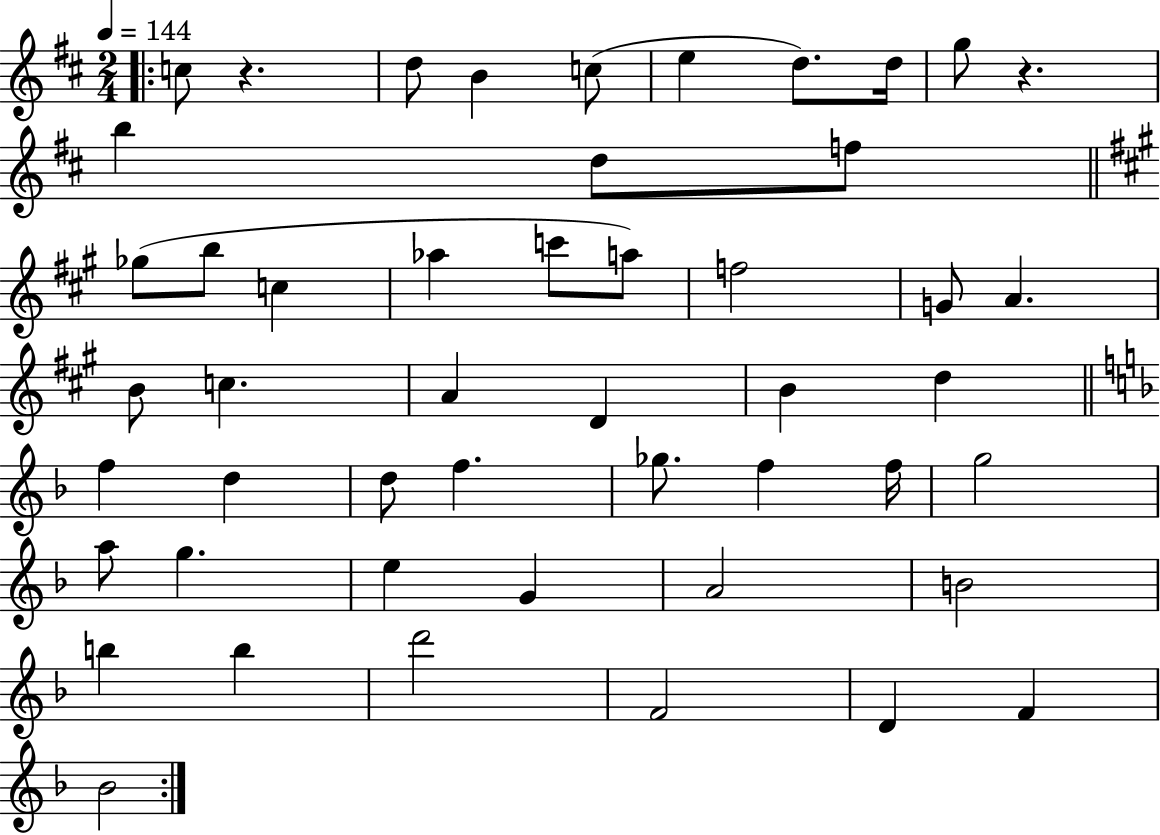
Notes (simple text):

C5/e R/q. D5/e B4/q C5/e E5/q D5/e. D5/s G5/e R/q. B5/q D5/e F5/e Gb5/e B5/e C5/q Ab5/q C6/e A5/e F5/h G4/e A4/q. B4/e C5/q. A4/q D4/q B4/q D5/q F5/q D5/q D5/e F5/q. Gb5/e. F5/q F5/s G5/h A5/e G5/q. E5/q G4/q A4/h B4/h B5/q B5/q D6/h F4/h D4/q F4/q Bb4/h